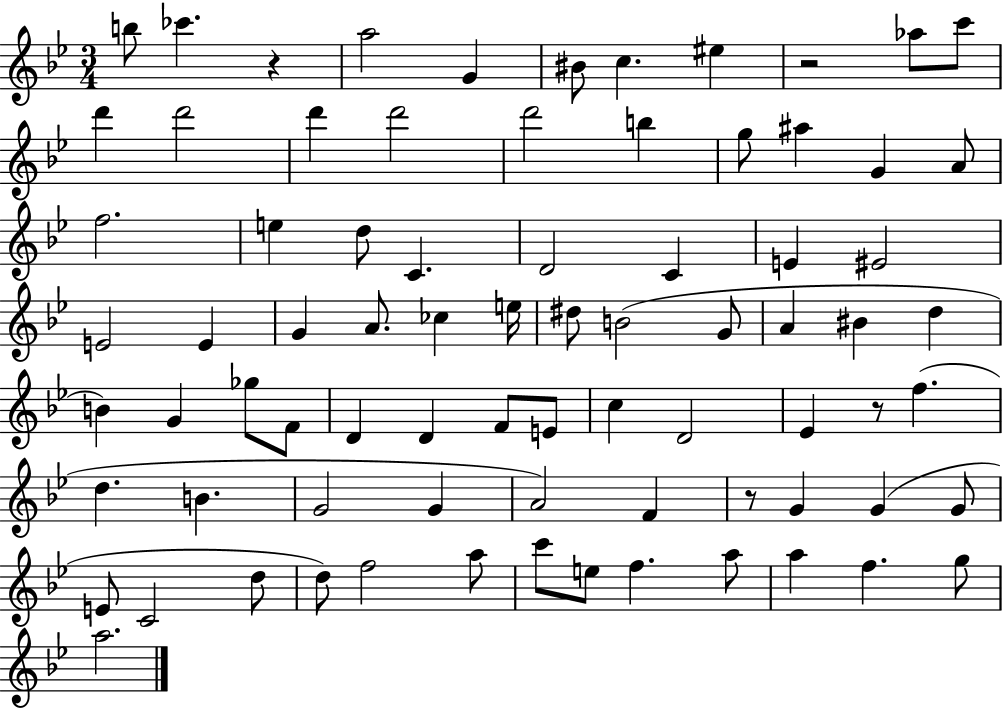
{
  \clef treble
  \numericTimeSignature
  \time 3/4
  \key bes \major
  b''8 ces'''4. r4 | a''2 g'4 | bis'8 c''4. eis''4 | r2 aes''8 c'''8 | \break d'''4 d'''2 | d'''4 d'''2 | d'''2 b''4 | g''8 ais''4 g'4 a'8 | \break f''2. | e''4 d''8 c'4. | d'2 c'4 | e'4 eis'2 | \break e'2 e'4 | g'4 a'8. ces''4 e''16 | dis''8 b'2( g'8 | a'4 bis'4 d''4 | \break b'4) g'4 ges''8 f'8 | d'4 d'4 f'8 e'8 | c''4 d'2 | ees'4 r8 f''4.( | \break d''4. b'4. | g'2 g'4 | a'2) f'4 | r8 g'4 g'4( g'8 | \break e'8 c'2 d''8 | d''8) f''2 a''8 | c'''8 e''8 f''4. a''8 | a''4 f''4. g''8 | \break a''2. | \bar "|."
}